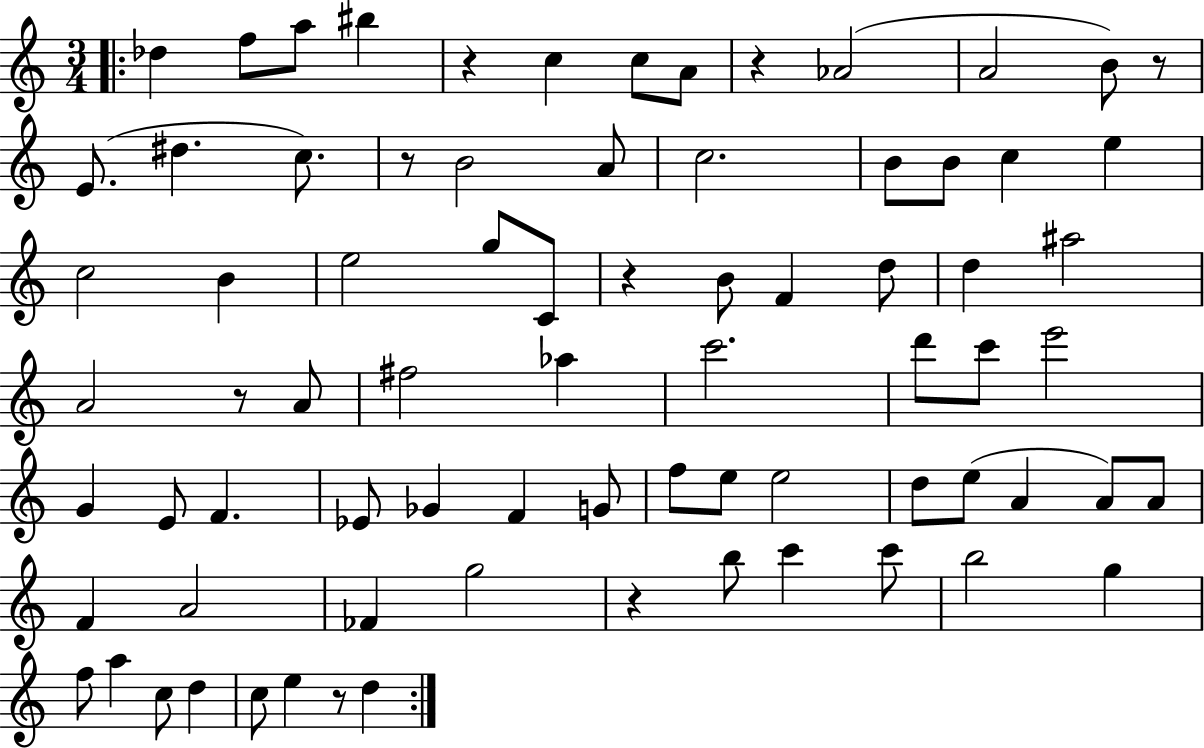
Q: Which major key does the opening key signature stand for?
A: C major